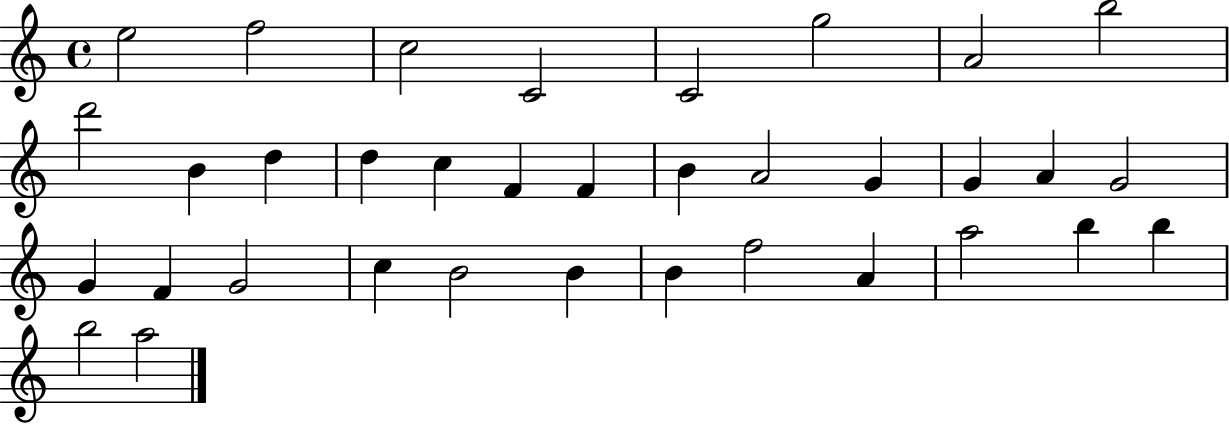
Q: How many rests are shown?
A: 0